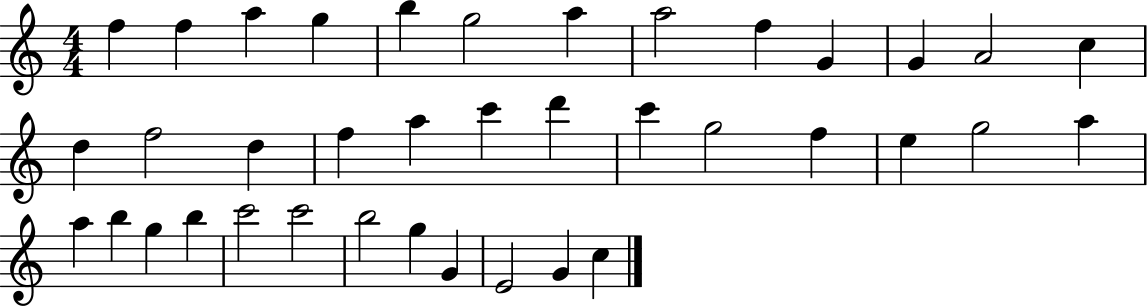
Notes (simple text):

F5/q F5/q A5/q G5/q B5/q G5/h A5/q A5/h F5/q G4/q G4/q A4/h C5/q D5/q F5/h D5/q F5/q A5/q C6/q D6/q C6/q G5/h F5/q E5/q G5/h A5/q A5/q B5/q G5/q B5/q C6/h C6/h B5/h G5/q G4/q E4/h G4/q C5/q